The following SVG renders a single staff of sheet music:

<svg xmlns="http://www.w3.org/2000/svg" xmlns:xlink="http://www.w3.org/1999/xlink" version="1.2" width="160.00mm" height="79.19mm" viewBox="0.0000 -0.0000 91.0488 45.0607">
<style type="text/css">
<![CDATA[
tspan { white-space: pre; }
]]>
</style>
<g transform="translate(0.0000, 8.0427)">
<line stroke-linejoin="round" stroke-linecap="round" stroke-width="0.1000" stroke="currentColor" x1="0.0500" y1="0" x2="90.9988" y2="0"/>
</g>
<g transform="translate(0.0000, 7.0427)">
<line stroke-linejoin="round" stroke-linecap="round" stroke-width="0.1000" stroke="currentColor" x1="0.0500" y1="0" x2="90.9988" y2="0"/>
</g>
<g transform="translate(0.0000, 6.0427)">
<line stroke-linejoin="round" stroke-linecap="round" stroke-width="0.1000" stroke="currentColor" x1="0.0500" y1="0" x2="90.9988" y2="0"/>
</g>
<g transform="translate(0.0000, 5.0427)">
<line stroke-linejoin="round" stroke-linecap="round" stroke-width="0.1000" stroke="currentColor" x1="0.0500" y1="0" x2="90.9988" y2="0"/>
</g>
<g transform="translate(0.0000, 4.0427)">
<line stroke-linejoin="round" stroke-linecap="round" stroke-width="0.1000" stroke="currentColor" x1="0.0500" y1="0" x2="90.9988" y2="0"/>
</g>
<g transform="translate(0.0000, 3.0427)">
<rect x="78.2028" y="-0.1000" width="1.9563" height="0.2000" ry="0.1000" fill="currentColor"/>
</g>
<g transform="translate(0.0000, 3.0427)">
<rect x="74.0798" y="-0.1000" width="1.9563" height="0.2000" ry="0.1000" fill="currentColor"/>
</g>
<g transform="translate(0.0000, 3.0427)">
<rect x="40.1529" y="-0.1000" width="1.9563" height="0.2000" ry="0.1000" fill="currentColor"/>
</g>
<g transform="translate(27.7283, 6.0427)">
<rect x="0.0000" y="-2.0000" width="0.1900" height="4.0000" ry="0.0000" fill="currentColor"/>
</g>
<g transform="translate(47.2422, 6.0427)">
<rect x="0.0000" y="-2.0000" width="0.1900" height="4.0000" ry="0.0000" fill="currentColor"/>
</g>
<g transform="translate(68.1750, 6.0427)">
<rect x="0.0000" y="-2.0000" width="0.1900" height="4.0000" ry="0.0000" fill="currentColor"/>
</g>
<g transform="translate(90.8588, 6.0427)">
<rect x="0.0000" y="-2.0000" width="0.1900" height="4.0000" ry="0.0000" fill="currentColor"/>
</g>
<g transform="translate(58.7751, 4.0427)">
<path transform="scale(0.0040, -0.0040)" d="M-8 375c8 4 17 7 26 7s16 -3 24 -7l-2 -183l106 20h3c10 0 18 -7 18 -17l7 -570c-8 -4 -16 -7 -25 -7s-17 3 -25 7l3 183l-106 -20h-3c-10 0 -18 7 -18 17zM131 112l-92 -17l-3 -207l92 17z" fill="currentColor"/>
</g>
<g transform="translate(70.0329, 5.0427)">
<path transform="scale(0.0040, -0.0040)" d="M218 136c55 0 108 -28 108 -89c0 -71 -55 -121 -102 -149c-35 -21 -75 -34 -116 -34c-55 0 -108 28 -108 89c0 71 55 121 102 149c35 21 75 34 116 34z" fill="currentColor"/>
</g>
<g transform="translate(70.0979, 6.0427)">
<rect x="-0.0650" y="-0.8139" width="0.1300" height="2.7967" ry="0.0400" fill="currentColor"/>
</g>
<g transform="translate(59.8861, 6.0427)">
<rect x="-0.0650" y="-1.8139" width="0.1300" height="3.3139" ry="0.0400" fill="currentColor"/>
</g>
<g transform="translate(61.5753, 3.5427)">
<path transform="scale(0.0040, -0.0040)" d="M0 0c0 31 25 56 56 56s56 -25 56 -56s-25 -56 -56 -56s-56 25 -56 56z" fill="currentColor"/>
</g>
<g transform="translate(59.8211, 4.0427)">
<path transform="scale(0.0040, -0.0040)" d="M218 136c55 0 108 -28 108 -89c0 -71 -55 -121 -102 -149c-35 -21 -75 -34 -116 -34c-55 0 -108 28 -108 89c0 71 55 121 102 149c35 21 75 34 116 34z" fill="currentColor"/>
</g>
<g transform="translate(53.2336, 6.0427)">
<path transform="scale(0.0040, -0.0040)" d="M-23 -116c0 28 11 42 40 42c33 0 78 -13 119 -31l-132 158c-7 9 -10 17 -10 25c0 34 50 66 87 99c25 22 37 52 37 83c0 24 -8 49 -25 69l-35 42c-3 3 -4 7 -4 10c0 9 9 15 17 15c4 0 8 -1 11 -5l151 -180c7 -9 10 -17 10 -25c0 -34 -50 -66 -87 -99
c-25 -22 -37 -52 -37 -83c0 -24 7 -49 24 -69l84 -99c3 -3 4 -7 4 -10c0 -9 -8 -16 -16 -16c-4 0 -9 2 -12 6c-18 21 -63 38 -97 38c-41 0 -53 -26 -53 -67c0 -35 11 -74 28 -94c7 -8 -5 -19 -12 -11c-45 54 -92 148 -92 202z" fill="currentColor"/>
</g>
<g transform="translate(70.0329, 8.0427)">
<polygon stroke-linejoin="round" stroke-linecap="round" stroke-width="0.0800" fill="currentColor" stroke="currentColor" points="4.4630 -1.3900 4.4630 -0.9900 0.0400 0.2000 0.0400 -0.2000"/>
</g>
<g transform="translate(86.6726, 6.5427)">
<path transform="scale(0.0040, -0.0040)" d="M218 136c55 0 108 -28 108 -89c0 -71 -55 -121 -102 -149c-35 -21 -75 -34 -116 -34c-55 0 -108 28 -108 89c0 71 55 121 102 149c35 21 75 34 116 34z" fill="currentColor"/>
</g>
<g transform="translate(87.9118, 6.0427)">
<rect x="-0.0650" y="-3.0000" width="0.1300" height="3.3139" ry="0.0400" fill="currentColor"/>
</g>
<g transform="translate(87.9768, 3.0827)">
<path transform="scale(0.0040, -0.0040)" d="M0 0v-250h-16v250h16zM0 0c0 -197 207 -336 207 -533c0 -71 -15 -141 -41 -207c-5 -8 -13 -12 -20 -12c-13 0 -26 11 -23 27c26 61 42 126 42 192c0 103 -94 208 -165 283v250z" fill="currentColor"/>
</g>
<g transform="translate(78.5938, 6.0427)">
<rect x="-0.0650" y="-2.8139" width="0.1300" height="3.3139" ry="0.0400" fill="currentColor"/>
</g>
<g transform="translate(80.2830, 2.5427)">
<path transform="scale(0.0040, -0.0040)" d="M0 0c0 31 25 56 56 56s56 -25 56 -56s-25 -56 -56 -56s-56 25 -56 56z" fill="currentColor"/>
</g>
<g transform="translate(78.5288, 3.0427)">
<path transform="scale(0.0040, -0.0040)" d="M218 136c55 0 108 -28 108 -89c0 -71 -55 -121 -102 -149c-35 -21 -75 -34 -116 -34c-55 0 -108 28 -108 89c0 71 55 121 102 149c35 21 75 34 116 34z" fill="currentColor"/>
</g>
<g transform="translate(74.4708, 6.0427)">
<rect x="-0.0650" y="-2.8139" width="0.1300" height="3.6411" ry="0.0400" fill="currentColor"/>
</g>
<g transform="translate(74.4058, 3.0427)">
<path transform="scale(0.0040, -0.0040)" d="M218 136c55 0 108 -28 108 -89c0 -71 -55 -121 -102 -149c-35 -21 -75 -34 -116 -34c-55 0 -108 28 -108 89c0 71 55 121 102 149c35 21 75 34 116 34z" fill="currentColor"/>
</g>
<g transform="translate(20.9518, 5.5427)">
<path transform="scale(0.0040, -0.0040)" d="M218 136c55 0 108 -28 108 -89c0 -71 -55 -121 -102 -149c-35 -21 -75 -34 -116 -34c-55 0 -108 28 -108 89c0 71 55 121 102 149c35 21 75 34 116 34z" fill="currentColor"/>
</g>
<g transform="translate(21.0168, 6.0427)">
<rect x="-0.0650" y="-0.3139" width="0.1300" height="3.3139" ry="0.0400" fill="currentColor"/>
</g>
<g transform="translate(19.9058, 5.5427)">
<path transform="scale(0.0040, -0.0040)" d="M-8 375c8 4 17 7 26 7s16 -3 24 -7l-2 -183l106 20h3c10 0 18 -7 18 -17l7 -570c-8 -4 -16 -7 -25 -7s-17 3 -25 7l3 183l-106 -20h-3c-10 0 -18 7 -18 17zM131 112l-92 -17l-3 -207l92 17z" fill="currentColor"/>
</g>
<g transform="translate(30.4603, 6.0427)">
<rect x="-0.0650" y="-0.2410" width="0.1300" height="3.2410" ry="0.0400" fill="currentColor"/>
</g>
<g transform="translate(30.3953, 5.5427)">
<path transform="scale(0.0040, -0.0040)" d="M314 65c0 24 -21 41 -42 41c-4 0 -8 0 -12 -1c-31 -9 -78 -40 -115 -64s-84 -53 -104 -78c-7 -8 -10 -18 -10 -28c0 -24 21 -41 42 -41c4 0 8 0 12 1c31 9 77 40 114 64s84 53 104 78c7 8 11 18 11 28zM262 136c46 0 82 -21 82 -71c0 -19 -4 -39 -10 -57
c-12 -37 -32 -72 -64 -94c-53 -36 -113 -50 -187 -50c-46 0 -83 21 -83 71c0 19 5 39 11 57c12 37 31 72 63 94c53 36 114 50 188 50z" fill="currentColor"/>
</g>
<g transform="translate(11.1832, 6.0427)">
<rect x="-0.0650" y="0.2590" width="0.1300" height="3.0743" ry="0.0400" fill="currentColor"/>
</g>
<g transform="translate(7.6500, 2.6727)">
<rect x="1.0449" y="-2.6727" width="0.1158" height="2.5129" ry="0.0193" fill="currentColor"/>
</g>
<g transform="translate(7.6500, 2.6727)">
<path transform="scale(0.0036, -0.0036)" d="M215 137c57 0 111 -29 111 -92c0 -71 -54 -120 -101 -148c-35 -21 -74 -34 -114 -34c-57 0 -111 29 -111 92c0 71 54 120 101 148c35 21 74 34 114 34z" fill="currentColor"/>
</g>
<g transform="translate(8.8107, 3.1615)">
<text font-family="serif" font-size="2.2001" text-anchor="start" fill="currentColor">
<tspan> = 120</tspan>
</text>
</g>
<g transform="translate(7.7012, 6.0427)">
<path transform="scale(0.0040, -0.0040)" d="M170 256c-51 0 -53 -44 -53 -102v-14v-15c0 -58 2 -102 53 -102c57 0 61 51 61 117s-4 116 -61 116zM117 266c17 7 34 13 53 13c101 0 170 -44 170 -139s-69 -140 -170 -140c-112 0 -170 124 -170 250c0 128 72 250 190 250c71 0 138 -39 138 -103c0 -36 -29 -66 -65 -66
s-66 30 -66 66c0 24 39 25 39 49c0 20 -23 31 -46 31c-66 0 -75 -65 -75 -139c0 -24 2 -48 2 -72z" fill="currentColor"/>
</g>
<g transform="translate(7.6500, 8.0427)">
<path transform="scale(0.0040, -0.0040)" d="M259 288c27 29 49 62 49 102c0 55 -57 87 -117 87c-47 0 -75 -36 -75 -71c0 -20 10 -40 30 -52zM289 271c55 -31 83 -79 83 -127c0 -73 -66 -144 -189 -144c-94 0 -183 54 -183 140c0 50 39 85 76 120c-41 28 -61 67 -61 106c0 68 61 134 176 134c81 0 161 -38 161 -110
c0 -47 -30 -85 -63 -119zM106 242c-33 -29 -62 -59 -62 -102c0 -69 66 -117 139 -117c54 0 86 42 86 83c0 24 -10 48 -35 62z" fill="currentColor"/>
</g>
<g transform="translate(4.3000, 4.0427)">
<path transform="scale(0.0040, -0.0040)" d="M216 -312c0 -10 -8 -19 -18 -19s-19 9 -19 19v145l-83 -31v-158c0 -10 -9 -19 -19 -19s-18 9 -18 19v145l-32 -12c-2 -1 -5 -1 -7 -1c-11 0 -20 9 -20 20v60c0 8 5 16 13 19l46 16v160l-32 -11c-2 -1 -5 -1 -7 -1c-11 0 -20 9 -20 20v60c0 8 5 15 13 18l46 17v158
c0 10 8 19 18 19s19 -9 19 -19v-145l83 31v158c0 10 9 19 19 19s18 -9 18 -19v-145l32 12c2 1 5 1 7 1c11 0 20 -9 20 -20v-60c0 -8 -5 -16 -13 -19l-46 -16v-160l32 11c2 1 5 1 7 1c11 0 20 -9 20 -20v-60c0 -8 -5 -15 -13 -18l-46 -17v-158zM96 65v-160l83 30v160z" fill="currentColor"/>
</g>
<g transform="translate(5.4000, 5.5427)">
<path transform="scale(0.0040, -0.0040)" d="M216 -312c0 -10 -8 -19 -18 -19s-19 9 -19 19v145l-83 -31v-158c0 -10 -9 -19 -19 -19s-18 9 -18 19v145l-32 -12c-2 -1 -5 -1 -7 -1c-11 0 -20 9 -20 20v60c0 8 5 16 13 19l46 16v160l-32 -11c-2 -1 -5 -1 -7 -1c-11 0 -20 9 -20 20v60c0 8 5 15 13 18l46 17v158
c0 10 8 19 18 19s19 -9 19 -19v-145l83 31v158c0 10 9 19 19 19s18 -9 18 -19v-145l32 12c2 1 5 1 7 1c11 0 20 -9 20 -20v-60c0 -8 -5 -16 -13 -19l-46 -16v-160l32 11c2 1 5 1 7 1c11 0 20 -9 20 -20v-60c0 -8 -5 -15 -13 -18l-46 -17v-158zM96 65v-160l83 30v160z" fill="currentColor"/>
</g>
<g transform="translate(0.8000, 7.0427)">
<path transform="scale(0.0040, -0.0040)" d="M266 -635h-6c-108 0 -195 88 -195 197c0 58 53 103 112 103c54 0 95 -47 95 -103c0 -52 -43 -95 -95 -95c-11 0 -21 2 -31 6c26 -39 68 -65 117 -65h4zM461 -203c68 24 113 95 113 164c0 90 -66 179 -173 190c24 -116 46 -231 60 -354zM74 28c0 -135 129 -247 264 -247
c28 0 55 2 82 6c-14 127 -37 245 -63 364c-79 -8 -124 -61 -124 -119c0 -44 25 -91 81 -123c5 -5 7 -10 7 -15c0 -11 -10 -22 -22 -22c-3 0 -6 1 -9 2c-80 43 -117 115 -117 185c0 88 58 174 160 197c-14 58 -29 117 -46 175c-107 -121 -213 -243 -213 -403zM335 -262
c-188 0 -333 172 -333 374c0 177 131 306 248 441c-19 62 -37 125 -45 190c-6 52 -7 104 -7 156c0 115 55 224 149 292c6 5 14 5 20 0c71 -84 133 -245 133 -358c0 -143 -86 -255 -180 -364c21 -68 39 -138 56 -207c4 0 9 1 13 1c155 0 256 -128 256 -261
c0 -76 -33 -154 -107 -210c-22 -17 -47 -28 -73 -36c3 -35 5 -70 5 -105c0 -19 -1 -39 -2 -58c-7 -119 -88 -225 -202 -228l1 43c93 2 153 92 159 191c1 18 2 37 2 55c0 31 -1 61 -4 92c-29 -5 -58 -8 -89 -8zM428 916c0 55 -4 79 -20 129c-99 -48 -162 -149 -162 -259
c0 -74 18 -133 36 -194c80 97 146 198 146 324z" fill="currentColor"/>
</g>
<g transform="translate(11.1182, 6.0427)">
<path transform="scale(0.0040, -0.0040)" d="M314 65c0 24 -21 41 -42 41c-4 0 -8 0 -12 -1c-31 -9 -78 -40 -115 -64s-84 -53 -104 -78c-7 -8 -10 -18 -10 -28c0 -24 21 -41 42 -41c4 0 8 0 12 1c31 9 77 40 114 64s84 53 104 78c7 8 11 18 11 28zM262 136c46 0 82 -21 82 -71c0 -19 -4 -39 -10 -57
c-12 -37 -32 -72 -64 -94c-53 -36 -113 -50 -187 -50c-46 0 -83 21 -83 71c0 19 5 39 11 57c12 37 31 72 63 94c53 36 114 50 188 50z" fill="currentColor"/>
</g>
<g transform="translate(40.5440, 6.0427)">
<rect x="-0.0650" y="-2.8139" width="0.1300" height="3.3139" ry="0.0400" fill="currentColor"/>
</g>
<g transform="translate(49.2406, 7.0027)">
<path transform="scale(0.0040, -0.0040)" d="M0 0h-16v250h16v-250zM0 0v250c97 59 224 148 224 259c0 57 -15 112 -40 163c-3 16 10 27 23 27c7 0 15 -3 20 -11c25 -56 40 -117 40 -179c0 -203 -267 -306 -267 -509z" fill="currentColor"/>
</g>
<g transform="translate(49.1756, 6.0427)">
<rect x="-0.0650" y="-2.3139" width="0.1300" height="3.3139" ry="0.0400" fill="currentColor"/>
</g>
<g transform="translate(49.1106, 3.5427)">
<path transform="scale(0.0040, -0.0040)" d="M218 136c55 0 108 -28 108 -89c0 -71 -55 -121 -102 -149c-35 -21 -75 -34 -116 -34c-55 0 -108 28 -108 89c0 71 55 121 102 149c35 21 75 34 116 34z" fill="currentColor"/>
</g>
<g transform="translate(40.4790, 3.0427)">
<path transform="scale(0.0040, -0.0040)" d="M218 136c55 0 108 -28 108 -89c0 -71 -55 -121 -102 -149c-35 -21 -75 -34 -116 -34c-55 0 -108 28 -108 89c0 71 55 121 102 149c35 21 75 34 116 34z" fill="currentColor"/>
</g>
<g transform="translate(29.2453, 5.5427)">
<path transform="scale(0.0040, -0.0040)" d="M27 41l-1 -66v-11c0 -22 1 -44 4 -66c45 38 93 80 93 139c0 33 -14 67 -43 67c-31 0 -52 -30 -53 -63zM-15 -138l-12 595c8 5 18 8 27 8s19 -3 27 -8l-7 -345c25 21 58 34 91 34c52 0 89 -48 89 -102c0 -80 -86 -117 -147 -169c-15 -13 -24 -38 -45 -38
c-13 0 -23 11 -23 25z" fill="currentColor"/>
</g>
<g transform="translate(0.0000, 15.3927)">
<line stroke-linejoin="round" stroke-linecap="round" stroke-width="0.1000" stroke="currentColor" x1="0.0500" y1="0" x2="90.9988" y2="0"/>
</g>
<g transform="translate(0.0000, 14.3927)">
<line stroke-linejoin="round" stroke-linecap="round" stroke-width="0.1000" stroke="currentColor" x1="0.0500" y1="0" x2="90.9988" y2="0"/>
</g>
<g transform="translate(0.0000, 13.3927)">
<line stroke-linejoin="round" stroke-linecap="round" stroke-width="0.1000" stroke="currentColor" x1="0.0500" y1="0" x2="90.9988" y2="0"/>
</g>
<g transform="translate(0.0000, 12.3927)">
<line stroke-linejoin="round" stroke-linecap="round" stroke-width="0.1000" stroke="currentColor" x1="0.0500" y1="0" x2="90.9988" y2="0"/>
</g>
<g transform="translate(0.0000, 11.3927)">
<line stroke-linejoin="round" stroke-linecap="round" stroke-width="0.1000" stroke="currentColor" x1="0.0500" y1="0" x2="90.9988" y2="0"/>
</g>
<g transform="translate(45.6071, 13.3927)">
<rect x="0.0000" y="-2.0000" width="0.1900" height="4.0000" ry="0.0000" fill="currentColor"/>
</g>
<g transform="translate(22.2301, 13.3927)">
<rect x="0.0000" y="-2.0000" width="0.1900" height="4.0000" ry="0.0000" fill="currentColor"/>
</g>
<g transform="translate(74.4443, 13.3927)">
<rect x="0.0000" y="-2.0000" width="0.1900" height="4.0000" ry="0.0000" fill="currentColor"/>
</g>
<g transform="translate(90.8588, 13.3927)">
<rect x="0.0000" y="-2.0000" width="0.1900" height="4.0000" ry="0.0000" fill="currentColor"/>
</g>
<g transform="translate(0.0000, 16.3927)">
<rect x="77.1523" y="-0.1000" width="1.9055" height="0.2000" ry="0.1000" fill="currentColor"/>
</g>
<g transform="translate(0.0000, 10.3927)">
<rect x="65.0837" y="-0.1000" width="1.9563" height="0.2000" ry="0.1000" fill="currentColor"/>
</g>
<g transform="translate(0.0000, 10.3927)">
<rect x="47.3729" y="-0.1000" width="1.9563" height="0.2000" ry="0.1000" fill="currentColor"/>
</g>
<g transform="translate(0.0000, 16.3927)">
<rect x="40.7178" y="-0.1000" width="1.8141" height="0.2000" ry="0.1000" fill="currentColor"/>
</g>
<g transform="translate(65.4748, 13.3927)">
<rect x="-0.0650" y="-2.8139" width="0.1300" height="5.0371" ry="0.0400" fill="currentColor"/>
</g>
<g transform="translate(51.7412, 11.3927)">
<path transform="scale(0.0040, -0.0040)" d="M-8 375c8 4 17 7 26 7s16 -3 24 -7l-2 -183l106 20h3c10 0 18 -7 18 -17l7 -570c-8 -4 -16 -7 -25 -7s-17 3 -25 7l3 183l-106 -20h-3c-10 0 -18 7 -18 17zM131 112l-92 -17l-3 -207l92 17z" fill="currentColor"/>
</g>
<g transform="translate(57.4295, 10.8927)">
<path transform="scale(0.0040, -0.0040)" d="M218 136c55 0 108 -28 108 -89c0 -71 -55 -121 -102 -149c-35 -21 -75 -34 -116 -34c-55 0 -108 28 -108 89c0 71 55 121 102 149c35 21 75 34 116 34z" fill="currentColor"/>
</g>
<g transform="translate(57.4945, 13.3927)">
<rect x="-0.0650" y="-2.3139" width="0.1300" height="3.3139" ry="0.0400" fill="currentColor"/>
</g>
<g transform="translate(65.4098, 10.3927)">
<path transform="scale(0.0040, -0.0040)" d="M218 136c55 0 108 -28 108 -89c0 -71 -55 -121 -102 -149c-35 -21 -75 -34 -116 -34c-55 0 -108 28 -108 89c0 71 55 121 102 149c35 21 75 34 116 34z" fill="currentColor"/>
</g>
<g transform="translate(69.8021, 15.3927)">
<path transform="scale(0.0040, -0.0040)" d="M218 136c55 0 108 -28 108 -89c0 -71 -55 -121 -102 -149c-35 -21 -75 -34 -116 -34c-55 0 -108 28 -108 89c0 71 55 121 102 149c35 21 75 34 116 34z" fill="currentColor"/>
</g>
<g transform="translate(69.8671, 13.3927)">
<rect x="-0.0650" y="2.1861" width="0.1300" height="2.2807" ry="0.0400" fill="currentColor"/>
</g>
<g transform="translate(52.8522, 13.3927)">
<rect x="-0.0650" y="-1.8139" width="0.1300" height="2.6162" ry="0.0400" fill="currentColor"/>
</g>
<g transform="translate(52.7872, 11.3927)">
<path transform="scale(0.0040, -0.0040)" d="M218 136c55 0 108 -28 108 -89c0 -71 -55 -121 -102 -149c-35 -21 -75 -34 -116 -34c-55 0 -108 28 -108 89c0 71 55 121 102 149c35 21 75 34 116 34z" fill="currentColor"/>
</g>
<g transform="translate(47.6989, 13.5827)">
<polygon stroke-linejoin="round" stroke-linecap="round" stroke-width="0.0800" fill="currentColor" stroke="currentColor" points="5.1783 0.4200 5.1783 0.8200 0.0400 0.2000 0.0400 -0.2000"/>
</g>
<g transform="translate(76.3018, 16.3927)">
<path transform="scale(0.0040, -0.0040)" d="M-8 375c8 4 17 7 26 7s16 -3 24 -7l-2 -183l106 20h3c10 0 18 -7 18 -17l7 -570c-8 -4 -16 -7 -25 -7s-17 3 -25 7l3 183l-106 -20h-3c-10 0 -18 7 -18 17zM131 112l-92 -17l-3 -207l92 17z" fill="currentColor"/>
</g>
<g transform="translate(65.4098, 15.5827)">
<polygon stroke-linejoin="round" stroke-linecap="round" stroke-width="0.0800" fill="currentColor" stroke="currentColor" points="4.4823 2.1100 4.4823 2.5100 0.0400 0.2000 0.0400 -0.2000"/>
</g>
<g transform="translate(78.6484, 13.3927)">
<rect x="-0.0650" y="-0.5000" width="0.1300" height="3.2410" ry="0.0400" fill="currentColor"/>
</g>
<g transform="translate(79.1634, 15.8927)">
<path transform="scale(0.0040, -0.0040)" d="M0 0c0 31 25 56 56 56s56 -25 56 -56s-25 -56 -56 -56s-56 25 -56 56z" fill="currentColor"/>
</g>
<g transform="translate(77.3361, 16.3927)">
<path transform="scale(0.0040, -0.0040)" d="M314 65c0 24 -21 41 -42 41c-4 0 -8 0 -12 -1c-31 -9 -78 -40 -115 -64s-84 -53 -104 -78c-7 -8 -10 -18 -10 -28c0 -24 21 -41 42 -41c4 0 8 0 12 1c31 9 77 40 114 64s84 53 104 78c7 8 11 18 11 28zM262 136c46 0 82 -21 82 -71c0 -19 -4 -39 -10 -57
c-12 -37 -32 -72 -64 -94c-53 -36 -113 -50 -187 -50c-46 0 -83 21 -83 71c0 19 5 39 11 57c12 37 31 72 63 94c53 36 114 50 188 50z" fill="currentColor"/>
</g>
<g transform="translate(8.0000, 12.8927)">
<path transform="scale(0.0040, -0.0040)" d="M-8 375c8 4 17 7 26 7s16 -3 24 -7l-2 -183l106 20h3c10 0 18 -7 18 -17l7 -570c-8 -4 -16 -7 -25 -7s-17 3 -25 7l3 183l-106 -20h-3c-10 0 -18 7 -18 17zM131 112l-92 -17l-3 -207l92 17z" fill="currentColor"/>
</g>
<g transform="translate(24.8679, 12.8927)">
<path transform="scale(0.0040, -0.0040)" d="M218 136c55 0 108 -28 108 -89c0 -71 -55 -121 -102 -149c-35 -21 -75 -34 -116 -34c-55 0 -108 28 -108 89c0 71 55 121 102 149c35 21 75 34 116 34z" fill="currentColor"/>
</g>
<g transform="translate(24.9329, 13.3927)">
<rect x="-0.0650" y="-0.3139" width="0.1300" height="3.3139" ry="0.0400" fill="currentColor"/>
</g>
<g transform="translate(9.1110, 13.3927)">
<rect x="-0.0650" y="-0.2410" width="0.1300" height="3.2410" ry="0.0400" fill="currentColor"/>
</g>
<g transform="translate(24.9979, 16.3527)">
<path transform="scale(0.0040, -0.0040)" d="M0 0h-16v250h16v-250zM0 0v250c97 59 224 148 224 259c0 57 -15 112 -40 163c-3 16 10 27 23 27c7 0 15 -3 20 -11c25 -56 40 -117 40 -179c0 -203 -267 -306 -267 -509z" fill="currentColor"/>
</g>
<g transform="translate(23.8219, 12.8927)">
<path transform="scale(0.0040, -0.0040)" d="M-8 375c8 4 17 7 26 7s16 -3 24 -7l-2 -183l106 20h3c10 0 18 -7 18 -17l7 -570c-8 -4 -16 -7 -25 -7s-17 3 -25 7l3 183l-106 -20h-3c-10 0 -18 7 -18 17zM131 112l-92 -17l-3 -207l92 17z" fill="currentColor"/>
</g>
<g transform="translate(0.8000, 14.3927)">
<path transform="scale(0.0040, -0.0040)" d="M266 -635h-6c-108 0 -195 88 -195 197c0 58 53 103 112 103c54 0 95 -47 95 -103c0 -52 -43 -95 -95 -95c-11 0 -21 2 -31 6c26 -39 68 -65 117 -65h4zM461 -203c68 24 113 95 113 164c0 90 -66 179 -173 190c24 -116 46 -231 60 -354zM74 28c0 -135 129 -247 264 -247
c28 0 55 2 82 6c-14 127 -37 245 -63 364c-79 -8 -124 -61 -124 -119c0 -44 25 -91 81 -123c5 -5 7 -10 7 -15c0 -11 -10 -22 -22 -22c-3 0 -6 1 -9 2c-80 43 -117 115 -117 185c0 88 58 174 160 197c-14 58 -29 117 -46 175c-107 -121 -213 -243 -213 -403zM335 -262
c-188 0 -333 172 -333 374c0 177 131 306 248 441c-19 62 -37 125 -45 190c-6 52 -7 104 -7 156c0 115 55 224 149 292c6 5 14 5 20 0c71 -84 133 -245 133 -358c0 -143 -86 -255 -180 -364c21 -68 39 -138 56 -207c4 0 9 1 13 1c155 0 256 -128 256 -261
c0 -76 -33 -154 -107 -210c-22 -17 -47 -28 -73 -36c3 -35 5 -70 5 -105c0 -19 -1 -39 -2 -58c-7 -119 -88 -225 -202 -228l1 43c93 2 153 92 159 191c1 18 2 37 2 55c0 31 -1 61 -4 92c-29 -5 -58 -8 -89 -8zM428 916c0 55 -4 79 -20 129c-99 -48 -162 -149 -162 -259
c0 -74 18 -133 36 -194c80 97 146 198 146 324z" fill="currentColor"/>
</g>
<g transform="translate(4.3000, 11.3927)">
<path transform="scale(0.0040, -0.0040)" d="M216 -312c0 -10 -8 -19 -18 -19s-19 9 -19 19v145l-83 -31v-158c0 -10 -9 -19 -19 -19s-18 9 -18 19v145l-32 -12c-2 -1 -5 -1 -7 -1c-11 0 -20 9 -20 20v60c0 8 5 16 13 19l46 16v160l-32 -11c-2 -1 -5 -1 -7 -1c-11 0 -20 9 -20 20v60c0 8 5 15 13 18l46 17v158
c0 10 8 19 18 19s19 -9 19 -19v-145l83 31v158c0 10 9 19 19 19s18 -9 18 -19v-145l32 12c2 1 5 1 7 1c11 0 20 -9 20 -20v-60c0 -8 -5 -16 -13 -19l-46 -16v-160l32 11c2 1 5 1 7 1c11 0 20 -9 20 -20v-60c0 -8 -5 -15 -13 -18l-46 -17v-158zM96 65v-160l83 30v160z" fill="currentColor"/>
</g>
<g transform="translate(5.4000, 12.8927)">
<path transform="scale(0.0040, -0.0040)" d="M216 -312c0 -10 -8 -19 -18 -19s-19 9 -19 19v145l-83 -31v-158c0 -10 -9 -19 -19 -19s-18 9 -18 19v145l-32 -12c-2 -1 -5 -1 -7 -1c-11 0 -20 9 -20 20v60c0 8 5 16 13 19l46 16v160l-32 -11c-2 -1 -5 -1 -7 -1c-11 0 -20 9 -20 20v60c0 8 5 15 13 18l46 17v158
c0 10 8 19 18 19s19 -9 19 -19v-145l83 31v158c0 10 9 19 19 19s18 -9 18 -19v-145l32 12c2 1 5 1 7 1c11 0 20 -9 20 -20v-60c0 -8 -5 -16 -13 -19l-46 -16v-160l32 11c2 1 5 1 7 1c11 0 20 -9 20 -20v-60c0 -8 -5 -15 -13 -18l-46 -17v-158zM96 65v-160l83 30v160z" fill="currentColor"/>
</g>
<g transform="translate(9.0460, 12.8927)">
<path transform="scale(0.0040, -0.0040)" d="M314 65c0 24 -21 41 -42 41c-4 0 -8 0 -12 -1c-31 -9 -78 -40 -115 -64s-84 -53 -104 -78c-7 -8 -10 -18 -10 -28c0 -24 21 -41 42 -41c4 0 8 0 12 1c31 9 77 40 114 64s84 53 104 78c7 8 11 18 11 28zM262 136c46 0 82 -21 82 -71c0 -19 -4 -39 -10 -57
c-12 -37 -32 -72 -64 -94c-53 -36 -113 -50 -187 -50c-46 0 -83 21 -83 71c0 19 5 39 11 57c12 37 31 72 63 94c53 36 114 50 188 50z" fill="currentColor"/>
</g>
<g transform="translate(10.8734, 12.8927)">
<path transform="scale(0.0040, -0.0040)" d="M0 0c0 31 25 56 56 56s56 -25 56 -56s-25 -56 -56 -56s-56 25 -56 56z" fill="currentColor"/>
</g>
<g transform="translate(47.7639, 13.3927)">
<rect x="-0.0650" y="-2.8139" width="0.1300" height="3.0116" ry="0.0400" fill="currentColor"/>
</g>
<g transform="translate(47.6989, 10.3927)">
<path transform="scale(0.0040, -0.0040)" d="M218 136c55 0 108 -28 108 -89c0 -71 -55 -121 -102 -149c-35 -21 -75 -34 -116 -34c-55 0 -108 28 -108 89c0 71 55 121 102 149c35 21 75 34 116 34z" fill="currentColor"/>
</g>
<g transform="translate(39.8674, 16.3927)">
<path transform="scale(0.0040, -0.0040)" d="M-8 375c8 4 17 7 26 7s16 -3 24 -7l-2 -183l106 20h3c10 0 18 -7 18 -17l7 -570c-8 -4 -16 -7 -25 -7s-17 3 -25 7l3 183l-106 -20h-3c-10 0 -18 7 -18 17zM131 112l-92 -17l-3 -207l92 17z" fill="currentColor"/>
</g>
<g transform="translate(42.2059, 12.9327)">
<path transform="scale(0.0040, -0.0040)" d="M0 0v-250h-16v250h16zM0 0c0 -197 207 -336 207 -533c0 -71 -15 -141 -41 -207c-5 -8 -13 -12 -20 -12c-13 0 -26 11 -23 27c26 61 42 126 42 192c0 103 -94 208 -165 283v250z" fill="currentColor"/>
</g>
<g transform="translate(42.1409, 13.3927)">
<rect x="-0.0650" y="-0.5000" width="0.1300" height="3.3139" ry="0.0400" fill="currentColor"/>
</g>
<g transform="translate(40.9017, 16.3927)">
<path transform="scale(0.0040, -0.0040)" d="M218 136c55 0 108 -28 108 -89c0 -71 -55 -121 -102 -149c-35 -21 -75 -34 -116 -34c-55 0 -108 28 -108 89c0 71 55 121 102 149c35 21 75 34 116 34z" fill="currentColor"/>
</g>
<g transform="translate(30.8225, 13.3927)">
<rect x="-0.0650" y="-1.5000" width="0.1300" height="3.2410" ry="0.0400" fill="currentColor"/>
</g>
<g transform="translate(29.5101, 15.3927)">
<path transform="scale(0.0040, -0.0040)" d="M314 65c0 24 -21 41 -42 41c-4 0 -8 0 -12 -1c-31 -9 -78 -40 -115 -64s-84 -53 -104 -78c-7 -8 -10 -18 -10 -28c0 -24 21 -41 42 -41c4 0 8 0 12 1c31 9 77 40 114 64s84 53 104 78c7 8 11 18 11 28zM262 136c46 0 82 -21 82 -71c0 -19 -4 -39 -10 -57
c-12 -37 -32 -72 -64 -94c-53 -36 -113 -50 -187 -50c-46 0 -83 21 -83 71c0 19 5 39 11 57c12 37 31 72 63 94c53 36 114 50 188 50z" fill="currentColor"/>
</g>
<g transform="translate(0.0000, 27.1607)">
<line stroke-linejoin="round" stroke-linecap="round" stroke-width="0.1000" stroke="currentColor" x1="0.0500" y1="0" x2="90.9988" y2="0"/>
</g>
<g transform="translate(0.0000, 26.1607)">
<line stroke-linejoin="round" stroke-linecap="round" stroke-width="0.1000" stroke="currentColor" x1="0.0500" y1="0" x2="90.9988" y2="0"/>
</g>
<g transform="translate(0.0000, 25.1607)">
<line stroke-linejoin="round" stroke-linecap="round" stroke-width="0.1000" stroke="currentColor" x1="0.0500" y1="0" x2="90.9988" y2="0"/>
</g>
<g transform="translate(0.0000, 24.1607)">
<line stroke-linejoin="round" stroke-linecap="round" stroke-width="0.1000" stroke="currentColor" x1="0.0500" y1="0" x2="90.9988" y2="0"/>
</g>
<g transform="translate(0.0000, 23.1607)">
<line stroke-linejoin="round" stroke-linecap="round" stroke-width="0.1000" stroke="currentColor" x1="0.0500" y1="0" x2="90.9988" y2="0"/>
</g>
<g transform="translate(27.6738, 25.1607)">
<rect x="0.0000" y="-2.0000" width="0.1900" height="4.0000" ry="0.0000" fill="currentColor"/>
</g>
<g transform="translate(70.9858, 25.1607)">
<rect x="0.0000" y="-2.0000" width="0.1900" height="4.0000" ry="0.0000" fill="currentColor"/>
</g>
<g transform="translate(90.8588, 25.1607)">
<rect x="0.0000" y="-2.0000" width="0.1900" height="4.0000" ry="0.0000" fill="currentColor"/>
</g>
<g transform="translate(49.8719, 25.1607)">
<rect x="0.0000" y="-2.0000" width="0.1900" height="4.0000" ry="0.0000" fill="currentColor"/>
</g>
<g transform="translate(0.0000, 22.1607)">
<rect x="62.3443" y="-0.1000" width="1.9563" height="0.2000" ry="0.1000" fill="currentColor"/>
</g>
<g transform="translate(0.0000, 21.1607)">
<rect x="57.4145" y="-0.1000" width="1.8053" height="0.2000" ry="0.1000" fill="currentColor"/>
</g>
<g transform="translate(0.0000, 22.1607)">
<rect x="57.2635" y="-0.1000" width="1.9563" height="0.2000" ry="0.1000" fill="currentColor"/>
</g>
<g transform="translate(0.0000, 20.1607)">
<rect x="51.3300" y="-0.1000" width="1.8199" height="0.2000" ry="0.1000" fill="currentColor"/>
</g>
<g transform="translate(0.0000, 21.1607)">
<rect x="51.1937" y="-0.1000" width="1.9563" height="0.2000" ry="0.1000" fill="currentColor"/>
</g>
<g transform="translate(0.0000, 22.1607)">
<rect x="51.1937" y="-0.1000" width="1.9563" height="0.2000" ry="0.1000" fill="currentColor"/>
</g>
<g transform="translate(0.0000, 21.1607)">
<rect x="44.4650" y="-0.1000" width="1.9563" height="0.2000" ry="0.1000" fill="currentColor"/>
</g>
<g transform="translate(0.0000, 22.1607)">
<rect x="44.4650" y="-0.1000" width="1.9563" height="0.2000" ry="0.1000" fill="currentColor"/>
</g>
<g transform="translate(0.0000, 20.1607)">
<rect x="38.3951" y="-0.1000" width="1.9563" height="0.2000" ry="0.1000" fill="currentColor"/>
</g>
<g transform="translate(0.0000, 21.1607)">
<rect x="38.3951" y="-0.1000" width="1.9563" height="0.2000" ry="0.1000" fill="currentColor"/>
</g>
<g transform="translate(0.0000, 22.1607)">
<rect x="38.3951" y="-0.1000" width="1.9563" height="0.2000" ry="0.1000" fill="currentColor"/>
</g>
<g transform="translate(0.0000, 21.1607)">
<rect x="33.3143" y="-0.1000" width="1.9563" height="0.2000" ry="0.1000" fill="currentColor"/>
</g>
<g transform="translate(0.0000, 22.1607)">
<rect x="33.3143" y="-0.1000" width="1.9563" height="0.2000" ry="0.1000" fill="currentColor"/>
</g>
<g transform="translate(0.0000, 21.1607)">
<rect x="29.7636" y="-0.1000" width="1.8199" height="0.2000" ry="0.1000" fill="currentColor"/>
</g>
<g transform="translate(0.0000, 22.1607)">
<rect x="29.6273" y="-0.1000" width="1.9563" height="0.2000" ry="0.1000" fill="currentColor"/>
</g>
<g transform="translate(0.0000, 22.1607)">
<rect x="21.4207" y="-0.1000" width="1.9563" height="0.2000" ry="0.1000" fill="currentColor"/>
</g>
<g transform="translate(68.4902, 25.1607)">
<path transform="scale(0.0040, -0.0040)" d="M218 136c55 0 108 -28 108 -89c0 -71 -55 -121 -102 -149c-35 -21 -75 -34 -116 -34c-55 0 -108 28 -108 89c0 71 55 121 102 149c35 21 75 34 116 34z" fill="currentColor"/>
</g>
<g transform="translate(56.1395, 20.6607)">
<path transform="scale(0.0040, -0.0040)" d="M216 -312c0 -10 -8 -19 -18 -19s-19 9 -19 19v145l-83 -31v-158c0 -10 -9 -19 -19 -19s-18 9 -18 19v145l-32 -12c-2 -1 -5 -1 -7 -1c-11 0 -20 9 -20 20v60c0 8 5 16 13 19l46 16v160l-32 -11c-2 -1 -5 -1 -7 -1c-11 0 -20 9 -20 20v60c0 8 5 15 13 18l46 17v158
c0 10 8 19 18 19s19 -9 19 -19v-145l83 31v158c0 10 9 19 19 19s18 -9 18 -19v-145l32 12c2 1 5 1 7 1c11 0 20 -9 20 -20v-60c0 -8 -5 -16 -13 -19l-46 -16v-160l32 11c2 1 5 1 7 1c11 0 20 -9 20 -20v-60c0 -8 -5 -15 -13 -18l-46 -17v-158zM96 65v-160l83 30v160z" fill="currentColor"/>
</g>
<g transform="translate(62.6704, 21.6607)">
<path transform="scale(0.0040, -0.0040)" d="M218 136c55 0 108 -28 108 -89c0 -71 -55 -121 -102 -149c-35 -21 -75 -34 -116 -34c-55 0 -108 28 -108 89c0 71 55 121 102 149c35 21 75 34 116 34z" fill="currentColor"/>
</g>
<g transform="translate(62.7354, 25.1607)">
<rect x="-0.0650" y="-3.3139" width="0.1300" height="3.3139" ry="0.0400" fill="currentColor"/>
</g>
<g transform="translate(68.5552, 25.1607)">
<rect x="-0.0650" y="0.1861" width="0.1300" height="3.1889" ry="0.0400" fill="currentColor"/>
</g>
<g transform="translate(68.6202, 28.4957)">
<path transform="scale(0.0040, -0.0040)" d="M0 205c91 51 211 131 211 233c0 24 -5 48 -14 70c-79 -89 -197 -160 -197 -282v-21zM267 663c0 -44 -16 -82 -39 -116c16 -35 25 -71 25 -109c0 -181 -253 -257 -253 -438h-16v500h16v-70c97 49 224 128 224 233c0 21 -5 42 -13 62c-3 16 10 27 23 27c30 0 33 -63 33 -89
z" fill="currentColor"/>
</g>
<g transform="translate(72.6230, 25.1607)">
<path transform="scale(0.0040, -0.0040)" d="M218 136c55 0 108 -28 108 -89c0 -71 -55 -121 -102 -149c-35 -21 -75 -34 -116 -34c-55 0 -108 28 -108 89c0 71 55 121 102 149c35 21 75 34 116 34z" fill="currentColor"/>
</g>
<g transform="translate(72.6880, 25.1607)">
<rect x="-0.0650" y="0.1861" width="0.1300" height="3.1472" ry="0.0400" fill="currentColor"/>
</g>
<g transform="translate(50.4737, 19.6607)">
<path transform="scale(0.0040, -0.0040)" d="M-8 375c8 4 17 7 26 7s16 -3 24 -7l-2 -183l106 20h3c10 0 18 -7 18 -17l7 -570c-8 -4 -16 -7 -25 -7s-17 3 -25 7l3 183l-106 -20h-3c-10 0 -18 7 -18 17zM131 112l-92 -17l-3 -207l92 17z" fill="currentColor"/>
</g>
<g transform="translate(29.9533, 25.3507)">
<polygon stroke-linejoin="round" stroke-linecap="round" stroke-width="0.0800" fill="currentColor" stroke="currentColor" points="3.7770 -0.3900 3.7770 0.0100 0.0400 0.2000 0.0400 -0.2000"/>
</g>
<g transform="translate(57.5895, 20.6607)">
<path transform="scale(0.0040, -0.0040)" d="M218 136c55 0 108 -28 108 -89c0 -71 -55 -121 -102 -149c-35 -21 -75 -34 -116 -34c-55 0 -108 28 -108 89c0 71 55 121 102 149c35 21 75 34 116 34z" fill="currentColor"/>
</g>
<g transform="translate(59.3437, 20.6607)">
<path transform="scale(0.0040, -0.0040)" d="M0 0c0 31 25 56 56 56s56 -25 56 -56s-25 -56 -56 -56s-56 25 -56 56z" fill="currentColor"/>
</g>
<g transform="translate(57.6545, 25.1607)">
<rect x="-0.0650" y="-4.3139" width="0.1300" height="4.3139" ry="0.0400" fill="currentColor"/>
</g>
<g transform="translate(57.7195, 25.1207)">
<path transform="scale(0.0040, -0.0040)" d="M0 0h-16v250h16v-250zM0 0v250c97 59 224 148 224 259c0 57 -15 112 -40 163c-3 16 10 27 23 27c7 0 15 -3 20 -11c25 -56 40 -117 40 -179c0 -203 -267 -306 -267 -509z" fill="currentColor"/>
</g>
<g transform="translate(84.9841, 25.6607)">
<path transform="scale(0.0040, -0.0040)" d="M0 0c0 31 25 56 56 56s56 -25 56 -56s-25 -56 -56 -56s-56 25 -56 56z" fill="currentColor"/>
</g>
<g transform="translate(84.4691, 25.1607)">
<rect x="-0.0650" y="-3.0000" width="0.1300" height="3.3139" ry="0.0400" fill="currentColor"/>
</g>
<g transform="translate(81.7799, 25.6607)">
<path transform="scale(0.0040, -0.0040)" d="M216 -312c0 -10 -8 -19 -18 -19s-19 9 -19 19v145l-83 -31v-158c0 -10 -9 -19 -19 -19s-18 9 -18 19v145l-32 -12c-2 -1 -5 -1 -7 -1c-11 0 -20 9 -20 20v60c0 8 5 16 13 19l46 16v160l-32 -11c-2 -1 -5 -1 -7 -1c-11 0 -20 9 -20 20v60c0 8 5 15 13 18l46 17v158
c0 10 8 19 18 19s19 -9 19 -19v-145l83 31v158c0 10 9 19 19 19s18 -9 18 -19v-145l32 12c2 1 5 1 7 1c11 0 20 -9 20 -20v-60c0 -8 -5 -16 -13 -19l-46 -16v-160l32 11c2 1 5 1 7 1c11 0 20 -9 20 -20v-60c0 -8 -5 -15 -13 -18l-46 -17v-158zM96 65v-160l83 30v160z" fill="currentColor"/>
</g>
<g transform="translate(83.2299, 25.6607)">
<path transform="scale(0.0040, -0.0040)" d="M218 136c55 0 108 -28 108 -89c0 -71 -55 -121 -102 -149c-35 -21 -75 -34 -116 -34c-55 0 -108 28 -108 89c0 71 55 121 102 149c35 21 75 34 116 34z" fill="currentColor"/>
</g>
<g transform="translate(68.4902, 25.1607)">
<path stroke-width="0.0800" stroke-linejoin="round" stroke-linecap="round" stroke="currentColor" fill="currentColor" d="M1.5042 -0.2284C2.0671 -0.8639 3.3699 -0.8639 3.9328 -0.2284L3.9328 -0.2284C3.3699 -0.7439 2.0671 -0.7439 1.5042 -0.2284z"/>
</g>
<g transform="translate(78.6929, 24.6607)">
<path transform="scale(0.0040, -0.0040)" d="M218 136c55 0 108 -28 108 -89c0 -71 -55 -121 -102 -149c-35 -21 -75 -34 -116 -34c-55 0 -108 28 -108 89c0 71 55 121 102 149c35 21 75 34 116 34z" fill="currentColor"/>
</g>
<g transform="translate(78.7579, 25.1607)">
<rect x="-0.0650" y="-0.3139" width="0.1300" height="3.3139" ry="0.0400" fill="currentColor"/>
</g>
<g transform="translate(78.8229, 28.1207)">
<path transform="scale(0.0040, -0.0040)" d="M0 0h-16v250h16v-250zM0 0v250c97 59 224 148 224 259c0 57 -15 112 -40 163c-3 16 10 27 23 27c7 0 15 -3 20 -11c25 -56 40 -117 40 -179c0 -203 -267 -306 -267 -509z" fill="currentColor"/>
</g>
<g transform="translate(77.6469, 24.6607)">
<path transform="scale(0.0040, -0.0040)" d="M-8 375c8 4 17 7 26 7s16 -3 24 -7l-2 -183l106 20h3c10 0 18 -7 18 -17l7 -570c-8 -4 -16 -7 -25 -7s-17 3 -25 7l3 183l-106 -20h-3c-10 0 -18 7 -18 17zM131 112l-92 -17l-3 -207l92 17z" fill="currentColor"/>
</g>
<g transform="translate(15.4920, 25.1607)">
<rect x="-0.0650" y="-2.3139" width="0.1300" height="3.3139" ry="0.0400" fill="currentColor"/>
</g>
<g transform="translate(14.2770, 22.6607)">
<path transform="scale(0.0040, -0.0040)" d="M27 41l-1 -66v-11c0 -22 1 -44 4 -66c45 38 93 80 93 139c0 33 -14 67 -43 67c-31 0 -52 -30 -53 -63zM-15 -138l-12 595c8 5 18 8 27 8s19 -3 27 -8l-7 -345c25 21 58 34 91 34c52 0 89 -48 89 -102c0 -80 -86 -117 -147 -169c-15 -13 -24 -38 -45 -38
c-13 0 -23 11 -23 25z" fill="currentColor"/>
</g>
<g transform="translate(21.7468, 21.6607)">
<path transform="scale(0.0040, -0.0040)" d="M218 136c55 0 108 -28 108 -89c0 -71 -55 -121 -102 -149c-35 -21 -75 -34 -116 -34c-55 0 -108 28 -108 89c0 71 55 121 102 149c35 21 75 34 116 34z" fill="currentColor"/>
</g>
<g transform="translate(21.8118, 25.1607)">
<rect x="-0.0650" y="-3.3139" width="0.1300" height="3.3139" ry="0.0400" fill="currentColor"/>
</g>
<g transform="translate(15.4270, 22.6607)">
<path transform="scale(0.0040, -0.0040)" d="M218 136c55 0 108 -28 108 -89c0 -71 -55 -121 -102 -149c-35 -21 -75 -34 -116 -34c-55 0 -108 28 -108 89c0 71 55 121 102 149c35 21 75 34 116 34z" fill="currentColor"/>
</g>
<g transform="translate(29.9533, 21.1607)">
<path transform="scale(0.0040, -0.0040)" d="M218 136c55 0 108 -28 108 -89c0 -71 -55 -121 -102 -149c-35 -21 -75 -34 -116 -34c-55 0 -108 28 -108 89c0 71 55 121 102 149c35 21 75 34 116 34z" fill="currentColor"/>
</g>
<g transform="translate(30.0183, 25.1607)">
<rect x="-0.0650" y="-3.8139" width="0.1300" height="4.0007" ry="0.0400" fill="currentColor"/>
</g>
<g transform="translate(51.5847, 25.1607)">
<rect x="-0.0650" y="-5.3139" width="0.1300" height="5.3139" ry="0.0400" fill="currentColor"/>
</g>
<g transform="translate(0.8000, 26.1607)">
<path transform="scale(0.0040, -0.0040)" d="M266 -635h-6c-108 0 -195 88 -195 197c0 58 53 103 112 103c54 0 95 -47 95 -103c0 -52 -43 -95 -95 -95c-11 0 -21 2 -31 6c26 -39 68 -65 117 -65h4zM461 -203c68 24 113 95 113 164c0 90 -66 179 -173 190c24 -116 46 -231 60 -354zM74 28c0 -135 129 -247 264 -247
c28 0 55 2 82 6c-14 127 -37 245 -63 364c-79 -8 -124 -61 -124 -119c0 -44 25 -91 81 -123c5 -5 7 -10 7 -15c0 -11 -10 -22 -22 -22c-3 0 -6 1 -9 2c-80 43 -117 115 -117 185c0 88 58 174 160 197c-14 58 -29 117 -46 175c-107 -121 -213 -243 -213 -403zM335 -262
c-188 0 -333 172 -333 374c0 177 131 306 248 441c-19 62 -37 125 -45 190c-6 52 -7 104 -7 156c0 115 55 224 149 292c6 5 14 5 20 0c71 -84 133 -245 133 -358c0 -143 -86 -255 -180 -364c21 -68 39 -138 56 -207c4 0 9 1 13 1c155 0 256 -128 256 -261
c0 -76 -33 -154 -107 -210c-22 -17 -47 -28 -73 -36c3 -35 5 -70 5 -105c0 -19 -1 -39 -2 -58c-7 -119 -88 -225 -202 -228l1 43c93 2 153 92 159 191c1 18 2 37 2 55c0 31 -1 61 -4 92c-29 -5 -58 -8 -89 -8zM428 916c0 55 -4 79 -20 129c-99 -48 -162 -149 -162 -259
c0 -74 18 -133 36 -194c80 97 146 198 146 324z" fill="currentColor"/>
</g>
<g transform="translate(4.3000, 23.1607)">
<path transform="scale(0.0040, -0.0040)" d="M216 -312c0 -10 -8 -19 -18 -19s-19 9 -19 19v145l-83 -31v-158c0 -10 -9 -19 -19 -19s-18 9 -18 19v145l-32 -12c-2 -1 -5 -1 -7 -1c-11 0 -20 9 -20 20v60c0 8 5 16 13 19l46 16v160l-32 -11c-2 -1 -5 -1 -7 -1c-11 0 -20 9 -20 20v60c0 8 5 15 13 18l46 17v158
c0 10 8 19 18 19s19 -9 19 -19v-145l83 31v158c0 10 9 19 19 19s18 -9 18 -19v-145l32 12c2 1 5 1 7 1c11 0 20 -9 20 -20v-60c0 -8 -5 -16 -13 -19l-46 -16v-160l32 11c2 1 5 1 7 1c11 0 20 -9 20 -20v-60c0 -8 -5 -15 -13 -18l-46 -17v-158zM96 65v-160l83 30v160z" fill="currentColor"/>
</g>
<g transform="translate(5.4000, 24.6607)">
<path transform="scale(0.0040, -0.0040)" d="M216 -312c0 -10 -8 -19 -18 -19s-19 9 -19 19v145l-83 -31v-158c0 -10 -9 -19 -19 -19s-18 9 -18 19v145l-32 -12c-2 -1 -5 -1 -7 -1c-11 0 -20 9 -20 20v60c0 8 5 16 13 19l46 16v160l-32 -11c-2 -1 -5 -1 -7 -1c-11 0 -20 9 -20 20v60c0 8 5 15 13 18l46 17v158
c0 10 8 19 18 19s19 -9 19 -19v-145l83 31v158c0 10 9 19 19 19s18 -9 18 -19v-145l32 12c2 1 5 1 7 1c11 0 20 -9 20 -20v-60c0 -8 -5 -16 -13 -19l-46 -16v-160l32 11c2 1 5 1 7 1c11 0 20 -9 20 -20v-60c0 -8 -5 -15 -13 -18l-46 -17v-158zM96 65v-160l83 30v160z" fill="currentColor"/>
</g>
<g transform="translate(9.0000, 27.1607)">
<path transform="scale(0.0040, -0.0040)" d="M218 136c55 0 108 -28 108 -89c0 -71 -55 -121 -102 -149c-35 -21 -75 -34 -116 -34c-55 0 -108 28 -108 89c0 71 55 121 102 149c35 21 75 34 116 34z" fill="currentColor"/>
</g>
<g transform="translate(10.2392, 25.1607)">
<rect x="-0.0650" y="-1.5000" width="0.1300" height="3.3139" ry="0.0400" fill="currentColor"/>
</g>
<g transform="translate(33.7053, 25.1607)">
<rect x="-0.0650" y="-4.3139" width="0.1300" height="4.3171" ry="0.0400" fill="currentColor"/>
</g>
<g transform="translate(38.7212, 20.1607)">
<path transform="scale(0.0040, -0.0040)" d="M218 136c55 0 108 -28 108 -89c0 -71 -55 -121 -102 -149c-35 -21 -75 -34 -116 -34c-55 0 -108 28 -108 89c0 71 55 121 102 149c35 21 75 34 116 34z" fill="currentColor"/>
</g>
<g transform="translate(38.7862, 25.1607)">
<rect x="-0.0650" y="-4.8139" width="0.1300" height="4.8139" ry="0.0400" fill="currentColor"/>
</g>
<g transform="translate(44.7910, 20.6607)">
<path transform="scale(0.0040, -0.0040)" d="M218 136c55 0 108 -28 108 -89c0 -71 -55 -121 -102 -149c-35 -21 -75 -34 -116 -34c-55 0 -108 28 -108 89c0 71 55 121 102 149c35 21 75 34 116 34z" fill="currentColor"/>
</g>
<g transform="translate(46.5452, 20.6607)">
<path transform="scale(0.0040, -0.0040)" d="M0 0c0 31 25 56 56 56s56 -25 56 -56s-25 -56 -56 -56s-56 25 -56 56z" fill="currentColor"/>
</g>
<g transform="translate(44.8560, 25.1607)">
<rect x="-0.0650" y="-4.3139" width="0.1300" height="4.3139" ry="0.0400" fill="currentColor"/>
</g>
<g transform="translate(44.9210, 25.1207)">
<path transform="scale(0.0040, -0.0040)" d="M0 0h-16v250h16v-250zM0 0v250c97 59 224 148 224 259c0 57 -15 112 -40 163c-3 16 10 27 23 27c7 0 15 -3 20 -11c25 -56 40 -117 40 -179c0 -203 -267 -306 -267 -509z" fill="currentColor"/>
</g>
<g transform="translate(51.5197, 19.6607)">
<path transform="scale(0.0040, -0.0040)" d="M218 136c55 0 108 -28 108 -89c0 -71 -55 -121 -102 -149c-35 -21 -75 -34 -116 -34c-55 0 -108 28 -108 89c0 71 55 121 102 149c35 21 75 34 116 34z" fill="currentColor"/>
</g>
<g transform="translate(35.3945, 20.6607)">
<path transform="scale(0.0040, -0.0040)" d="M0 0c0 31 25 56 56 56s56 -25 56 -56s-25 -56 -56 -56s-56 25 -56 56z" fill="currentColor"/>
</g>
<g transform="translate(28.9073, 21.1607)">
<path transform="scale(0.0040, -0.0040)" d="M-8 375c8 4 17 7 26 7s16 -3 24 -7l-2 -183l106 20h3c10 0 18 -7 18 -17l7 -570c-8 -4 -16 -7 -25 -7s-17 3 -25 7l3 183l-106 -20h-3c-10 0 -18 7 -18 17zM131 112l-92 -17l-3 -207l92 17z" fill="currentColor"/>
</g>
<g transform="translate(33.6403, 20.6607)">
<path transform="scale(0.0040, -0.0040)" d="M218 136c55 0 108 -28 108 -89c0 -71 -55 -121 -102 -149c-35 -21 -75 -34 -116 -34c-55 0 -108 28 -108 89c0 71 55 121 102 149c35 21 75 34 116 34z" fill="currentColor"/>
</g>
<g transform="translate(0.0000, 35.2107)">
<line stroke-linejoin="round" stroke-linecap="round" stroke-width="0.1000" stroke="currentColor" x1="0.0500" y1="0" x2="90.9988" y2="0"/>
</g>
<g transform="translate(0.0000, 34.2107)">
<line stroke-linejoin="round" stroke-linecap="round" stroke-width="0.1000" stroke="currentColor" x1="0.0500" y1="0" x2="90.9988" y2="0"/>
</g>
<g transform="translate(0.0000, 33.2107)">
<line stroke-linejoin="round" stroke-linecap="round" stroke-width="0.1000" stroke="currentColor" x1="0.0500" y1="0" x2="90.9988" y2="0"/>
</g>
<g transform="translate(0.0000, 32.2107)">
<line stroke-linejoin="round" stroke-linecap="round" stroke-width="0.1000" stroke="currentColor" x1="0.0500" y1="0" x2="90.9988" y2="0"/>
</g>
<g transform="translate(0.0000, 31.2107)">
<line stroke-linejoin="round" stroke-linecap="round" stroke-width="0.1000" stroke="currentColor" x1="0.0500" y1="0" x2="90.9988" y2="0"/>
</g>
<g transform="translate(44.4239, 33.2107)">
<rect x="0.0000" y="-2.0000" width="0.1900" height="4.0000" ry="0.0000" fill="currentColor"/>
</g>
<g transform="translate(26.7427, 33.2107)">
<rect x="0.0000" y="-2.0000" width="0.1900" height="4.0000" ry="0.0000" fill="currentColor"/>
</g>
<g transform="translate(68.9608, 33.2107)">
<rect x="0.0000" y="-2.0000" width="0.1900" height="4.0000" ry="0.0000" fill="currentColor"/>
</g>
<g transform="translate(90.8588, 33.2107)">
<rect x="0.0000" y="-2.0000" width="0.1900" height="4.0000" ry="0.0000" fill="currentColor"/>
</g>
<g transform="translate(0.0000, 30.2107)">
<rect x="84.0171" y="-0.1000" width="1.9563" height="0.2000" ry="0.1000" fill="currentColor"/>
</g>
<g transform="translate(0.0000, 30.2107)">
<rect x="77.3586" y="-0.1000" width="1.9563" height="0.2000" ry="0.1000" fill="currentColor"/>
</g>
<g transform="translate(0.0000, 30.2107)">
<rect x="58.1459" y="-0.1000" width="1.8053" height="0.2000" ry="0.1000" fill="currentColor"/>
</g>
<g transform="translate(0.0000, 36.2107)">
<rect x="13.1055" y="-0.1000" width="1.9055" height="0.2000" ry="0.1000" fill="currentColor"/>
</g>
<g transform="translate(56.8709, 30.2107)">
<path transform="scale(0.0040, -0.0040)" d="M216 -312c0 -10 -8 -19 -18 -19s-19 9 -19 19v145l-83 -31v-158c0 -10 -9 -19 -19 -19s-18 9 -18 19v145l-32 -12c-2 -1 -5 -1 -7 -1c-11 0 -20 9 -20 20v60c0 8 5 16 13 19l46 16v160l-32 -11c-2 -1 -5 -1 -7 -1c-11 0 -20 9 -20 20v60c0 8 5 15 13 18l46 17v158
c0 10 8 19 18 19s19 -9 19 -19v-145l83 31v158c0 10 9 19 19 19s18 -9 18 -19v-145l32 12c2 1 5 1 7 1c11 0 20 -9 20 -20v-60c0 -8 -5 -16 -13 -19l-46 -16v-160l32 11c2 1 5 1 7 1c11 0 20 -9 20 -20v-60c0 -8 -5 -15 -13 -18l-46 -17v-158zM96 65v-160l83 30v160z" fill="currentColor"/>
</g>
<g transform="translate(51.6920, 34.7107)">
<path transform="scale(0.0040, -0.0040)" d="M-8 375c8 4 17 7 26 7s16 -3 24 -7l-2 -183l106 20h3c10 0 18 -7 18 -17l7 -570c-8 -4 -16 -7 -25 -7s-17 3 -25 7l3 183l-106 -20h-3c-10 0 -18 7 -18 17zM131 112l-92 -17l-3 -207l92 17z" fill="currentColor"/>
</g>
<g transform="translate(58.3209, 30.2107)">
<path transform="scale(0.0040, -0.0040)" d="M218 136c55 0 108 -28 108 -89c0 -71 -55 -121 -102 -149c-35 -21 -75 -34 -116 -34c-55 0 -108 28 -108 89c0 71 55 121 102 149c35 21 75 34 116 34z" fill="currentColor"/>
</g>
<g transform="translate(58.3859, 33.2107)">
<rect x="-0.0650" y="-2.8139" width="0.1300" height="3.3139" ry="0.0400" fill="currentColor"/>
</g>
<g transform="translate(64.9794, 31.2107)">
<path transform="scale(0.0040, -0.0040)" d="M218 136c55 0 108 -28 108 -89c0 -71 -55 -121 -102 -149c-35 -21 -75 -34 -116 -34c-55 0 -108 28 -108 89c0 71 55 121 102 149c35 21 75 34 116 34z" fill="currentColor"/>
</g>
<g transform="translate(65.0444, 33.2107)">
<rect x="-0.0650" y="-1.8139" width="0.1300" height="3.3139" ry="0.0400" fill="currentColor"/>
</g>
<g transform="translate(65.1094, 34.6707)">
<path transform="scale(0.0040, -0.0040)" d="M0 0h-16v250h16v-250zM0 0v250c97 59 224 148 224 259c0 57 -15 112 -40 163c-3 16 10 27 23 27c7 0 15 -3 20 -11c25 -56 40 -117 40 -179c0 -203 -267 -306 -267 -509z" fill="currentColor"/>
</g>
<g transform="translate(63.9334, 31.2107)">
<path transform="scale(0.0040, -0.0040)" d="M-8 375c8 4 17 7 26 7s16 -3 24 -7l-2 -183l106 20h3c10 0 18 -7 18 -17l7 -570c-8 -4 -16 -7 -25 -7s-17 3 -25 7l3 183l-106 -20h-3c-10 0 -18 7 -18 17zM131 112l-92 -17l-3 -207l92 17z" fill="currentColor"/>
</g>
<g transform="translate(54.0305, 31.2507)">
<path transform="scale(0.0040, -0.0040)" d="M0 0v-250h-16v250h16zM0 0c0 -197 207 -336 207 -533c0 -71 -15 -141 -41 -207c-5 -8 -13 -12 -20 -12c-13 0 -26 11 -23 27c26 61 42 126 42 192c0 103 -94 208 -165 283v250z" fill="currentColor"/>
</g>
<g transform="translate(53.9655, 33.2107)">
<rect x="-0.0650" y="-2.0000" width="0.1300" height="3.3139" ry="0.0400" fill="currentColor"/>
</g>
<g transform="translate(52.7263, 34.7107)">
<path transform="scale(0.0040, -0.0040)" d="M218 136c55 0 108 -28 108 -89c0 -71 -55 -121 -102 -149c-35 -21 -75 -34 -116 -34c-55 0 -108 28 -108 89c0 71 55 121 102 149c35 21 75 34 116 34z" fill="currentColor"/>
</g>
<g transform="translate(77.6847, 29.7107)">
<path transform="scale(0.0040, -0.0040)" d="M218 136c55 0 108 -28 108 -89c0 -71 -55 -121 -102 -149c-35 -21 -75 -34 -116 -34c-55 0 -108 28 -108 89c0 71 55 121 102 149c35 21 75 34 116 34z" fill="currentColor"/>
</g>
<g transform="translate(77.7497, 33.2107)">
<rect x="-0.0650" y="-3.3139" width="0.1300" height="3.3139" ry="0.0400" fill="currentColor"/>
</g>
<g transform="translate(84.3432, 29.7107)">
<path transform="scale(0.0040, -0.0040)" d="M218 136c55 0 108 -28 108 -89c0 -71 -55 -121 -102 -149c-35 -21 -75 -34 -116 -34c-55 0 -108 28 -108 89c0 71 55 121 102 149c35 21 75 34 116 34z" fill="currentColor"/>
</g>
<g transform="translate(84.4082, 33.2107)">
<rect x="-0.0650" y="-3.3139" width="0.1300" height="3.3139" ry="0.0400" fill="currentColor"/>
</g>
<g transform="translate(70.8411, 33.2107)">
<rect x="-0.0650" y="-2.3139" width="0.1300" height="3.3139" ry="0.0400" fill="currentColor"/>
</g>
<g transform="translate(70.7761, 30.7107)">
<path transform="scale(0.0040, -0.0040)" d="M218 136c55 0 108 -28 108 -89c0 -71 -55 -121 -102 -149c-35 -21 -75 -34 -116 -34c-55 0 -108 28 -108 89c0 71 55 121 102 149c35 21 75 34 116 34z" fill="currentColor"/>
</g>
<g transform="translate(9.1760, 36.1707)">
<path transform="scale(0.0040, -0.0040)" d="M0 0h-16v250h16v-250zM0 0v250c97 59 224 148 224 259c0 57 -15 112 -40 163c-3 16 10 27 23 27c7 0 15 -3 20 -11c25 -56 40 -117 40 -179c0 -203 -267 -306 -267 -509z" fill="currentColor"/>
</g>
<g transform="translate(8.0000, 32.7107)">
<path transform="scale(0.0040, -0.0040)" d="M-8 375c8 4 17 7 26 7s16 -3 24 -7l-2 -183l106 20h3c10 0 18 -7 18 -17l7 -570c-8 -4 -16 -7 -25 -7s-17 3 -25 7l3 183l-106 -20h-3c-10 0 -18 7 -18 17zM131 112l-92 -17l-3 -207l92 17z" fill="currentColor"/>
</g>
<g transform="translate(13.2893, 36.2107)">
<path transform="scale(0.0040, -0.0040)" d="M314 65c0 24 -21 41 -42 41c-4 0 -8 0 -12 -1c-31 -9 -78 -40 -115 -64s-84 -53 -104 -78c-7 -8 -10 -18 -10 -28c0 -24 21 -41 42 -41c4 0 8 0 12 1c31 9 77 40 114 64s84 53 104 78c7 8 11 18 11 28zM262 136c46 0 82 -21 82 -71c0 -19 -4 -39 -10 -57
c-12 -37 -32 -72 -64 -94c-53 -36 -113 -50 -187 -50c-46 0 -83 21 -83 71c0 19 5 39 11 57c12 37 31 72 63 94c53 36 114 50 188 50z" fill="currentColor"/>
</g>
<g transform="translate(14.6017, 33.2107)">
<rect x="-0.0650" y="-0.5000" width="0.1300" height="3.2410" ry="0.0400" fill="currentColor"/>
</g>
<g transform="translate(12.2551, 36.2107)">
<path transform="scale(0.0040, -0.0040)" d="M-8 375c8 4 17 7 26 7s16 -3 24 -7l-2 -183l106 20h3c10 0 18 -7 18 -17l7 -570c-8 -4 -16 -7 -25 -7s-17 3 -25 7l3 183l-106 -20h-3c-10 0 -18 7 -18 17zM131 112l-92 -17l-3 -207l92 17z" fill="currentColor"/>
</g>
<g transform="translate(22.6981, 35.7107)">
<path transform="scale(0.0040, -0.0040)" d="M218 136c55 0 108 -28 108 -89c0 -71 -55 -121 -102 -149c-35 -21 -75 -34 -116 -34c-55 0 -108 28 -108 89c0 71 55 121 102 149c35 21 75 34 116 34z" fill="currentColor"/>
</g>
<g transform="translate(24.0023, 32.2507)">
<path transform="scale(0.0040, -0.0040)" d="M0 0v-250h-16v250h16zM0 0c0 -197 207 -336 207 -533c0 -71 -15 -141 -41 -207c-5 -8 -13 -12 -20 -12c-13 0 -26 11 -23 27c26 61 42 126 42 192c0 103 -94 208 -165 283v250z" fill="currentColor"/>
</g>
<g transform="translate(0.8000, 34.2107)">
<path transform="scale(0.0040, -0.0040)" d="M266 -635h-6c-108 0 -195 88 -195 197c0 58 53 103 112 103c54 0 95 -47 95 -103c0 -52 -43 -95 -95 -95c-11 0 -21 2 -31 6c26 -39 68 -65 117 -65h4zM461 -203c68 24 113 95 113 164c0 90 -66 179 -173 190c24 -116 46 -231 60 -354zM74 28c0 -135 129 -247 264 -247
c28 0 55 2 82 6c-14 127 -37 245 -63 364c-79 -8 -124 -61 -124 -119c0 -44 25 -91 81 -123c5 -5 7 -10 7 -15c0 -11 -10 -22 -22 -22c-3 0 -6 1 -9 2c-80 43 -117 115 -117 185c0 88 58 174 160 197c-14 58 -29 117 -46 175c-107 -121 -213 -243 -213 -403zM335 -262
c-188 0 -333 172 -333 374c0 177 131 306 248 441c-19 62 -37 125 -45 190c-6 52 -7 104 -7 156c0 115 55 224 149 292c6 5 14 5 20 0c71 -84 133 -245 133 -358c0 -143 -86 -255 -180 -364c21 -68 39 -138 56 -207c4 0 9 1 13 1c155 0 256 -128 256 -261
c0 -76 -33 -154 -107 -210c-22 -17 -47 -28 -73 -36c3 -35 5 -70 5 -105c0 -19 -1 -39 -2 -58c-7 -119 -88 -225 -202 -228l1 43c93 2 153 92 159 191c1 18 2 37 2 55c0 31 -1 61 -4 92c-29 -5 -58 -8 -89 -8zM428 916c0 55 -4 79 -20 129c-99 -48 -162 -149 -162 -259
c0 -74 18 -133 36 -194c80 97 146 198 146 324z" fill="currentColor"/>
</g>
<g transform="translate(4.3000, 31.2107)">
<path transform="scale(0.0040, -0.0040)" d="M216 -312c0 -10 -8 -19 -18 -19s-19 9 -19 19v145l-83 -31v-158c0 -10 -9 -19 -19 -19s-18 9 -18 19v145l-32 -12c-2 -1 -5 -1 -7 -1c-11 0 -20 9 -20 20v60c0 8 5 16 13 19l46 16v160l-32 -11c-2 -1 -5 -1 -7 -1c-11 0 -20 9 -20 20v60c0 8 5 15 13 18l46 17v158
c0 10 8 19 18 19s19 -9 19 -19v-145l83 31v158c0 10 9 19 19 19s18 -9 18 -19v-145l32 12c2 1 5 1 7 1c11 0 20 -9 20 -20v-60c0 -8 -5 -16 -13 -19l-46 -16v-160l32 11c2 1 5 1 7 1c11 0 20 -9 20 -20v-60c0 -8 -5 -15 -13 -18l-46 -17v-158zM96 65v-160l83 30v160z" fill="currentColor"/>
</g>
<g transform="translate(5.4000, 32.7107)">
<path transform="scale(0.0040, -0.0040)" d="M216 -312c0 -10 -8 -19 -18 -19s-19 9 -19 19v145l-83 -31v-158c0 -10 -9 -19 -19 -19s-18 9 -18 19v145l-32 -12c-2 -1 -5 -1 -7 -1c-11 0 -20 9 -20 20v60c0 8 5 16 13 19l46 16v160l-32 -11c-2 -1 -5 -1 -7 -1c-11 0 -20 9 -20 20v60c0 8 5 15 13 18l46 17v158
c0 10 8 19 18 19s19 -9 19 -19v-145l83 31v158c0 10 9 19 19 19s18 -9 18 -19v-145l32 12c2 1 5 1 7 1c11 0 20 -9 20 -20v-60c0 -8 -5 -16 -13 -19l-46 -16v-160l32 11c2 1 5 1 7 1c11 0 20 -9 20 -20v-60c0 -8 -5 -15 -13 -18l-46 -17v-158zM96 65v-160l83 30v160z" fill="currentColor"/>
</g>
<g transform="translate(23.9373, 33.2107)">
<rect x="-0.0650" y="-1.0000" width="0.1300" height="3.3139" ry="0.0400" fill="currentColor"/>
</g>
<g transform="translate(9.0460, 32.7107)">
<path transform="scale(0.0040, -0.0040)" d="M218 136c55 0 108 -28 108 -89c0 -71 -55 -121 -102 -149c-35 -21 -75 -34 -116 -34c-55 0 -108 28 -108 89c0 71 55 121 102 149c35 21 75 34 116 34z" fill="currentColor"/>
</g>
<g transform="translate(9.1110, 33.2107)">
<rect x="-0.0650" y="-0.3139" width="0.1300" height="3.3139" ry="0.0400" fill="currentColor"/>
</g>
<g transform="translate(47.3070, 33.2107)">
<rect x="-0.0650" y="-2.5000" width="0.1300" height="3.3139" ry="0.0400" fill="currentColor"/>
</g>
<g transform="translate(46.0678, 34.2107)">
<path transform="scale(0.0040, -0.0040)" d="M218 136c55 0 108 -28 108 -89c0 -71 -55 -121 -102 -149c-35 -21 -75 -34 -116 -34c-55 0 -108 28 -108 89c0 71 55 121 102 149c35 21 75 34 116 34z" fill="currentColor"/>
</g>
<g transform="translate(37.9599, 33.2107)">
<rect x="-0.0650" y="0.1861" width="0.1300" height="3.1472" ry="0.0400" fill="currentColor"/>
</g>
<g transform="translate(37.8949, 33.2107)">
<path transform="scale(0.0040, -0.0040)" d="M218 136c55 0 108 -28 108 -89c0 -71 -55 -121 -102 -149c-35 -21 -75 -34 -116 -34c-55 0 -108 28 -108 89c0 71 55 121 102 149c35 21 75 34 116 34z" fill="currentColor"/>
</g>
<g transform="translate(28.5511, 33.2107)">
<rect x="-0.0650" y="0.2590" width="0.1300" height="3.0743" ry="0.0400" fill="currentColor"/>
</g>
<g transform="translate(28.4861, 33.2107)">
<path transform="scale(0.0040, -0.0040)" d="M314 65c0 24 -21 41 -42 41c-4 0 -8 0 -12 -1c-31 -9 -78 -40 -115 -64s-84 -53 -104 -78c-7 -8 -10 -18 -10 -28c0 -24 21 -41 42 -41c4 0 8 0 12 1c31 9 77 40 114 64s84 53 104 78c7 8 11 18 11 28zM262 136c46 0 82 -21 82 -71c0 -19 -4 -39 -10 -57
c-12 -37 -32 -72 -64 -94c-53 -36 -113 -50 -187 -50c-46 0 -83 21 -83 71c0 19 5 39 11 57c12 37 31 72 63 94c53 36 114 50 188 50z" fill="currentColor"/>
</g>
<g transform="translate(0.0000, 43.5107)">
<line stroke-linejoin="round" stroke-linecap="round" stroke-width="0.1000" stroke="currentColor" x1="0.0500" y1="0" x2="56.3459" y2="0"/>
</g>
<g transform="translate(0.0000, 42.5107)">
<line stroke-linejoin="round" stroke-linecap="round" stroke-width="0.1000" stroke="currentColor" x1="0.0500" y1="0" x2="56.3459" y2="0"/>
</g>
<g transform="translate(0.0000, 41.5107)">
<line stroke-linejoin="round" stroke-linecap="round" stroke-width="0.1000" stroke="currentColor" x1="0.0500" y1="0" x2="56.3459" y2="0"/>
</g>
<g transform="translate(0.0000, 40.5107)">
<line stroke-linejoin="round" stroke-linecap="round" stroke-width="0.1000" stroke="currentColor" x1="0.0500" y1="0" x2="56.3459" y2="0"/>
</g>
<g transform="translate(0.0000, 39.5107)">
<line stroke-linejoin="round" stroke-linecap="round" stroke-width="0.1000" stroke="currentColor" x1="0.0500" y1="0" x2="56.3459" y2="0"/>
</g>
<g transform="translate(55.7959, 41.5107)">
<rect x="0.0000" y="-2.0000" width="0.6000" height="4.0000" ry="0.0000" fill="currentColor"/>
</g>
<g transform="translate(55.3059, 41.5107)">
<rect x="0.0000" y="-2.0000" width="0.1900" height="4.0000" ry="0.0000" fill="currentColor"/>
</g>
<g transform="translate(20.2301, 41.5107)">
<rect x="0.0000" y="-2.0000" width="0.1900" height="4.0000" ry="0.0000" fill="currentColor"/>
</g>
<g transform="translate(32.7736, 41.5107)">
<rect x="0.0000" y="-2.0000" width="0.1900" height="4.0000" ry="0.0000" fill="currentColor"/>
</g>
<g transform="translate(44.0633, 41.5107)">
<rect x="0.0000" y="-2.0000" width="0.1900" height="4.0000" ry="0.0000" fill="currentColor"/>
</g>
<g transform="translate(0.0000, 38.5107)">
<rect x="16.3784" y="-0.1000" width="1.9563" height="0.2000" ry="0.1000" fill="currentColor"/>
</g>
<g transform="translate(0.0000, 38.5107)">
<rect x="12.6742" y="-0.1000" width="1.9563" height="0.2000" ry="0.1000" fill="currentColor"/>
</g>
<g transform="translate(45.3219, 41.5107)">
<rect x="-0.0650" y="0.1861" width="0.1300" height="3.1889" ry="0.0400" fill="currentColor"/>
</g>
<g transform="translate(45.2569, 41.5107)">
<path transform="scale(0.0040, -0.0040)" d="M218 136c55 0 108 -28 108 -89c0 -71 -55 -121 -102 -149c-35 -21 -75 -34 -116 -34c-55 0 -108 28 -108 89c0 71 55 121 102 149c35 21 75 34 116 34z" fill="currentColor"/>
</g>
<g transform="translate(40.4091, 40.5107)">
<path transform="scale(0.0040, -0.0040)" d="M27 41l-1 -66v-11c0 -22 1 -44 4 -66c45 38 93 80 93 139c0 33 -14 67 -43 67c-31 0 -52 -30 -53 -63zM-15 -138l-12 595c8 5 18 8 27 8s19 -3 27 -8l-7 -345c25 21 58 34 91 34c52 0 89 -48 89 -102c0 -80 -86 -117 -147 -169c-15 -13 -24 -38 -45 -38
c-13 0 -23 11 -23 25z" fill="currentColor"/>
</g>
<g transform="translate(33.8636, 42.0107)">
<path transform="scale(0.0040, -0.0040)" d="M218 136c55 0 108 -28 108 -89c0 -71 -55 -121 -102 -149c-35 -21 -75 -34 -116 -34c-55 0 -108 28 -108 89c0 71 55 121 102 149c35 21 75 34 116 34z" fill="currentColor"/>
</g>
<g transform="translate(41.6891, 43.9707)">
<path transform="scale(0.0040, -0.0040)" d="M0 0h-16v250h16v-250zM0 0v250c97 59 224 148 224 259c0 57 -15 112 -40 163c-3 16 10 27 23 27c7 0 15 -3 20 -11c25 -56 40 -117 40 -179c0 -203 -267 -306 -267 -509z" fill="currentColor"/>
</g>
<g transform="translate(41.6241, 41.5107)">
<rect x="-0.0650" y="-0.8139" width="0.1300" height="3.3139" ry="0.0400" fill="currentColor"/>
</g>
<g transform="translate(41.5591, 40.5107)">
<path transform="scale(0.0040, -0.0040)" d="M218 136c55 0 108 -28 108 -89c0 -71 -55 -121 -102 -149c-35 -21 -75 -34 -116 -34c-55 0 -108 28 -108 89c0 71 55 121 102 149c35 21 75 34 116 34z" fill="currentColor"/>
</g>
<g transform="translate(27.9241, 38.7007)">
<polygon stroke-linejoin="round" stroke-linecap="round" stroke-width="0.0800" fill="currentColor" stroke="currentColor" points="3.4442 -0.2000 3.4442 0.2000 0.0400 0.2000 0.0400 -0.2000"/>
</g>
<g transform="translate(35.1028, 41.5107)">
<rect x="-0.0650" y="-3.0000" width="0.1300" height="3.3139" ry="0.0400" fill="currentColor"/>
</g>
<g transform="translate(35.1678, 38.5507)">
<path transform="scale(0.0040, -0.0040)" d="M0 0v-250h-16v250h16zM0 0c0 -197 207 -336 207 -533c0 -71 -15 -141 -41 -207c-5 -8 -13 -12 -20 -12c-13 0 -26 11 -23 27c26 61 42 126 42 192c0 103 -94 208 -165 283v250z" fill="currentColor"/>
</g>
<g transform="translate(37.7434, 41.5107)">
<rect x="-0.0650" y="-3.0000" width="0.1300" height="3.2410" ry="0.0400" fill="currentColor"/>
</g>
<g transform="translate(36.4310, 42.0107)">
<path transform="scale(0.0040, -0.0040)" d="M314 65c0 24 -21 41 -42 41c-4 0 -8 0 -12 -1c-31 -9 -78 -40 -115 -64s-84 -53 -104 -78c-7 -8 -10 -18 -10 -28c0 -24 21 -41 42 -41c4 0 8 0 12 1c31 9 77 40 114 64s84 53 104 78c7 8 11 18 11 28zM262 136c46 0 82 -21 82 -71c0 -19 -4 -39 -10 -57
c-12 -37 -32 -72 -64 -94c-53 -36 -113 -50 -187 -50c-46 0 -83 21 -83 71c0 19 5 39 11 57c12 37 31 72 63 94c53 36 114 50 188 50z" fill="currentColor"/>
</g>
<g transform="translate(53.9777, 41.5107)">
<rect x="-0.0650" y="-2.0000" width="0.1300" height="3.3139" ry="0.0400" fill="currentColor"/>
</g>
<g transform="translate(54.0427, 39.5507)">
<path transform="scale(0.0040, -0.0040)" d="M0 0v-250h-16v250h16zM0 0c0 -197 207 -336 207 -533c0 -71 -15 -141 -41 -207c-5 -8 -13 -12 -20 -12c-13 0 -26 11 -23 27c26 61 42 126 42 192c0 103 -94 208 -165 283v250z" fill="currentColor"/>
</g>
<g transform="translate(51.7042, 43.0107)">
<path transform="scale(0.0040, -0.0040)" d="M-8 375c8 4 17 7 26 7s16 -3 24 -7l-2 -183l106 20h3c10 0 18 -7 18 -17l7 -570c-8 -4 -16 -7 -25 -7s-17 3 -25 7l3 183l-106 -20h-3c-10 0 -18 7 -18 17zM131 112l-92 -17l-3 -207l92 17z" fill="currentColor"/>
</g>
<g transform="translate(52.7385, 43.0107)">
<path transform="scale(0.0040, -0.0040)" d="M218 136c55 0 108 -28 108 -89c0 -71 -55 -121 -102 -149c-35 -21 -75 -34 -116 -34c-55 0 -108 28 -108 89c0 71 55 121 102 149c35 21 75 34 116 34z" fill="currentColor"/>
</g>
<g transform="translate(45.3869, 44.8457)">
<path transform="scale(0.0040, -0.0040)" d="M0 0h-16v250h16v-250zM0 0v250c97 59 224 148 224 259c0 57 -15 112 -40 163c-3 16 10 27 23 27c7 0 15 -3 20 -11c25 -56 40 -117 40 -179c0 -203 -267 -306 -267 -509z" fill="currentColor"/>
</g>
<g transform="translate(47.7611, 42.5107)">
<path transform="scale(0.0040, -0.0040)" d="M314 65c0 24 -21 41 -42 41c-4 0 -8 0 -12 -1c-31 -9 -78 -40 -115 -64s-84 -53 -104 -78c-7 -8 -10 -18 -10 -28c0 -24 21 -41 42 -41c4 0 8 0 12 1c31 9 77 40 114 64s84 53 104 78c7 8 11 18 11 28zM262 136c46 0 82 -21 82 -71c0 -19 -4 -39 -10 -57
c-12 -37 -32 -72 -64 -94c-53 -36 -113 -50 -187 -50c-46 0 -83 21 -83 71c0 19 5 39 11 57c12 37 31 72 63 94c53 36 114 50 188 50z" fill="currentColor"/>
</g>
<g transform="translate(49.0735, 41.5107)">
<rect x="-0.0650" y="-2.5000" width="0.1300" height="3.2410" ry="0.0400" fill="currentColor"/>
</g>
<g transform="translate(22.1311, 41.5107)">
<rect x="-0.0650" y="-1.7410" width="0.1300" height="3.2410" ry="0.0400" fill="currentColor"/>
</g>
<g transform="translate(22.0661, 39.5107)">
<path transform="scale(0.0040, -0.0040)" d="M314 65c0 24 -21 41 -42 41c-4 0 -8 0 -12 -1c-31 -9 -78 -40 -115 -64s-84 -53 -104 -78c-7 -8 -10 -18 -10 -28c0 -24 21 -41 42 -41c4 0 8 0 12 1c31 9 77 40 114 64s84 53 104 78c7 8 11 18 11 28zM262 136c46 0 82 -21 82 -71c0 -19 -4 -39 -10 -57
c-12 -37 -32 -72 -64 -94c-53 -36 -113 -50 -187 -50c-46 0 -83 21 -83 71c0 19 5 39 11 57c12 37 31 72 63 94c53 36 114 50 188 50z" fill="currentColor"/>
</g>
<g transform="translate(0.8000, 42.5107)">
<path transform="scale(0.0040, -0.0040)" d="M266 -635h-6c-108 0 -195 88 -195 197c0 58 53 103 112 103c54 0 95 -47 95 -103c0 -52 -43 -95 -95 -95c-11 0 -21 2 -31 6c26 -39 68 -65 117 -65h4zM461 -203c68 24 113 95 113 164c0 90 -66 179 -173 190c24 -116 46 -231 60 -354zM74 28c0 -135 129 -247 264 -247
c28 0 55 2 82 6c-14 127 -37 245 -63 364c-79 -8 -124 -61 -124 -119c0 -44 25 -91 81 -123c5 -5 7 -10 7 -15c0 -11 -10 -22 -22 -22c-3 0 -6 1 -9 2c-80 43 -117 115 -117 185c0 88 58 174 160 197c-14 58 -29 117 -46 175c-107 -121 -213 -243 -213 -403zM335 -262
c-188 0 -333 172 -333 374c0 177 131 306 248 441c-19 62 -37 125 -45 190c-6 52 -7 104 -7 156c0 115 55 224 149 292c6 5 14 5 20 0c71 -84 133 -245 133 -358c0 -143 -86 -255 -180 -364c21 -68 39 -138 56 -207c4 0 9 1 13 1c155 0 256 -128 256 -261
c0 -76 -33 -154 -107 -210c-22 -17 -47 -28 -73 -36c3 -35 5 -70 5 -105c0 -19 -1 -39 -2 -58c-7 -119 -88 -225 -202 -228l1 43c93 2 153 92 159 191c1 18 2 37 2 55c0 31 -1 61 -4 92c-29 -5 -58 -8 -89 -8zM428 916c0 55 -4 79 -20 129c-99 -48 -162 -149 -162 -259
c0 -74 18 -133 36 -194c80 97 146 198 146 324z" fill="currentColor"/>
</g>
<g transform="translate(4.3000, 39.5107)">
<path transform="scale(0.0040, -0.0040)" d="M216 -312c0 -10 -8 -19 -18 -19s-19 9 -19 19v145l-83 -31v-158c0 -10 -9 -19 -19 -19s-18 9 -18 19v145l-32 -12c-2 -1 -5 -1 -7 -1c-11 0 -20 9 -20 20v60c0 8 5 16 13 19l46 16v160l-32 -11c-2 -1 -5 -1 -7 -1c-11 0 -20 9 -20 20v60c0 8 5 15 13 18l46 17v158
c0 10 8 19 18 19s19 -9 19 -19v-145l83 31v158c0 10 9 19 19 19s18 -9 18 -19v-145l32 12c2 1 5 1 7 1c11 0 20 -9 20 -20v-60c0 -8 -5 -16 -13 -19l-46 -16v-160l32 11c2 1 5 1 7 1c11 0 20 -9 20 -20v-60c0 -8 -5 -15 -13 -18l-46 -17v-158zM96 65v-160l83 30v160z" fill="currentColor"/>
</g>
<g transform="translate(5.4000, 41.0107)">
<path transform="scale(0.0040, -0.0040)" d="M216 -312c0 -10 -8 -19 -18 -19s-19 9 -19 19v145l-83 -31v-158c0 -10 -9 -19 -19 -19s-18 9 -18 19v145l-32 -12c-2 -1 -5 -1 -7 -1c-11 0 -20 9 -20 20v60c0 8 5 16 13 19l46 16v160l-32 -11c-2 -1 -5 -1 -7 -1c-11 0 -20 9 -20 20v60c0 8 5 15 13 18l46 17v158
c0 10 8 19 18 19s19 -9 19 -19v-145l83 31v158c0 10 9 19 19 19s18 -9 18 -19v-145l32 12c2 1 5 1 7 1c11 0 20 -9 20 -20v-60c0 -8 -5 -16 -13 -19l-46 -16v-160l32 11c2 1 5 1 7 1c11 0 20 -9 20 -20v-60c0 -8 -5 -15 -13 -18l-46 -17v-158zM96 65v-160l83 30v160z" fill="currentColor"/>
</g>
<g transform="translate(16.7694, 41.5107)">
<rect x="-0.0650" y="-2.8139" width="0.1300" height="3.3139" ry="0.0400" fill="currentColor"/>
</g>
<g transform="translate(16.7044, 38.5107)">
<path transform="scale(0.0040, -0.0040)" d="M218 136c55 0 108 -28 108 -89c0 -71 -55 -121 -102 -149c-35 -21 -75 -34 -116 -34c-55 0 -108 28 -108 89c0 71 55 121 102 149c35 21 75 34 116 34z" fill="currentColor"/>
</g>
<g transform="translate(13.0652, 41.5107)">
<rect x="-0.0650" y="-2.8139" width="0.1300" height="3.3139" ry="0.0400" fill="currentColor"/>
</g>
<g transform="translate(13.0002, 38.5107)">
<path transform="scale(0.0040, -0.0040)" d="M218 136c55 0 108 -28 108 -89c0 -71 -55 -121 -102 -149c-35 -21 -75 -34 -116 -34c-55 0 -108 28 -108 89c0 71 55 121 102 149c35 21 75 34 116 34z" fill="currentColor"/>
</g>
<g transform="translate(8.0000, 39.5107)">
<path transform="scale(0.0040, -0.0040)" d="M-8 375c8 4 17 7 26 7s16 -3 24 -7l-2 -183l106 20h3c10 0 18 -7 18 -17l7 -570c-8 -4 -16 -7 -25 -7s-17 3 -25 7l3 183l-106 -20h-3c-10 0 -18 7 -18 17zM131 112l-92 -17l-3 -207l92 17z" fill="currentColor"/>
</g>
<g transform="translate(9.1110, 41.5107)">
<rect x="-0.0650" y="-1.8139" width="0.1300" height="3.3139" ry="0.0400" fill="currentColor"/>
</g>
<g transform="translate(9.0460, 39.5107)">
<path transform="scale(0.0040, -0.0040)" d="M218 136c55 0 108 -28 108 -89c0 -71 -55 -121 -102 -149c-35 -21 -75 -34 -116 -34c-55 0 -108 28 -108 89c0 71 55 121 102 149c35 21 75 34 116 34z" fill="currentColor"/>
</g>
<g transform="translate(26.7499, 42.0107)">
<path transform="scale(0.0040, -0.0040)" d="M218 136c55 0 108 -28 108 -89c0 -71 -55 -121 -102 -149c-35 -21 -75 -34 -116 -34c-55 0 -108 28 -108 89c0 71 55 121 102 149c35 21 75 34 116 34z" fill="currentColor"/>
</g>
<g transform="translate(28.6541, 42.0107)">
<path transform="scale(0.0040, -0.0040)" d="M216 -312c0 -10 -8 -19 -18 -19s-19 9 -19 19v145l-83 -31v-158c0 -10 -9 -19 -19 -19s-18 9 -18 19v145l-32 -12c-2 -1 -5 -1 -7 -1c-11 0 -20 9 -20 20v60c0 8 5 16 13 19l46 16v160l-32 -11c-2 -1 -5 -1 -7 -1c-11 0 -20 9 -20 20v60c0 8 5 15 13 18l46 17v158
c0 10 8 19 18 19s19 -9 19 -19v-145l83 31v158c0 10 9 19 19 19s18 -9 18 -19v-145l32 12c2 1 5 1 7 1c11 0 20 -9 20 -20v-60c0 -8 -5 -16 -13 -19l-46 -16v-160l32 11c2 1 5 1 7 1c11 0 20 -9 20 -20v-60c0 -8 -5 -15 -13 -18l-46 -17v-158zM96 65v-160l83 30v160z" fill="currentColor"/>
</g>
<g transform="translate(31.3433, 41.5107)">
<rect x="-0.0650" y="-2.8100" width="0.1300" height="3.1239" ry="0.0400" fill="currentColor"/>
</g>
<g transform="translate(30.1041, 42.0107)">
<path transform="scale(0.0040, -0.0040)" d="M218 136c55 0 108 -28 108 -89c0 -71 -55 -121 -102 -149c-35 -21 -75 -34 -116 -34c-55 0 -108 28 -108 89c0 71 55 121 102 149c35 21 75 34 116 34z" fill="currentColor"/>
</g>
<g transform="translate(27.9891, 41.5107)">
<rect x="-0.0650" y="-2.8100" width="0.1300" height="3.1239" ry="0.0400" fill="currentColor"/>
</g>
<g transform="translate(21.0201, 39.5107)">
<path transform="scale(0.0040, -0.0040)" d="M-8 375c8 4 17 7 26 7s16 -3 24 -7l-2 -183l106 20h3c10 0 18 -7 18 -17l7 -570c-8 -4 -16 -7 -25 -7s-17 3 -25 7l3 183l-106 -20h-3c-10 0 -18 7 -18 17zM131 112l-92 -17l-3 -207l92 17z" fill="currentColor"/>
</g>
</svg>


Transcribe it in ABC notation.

X:1
T:
M:6/8
L:1/8
Q:1/4=120
K:D
B4 =c2 | _c4 a2 | g z2 =f3 | d a a3 A |
=c6 | =c E4 =C | a =f g2 a E | =C6 |
E2 _g2 b2 | =c' d'3/2 e'2 d'3/2 | =f'2 ^d'3/2 b2 B/2- | B2 =c ^A3 |
=c =C4 D | B4 B2 | G2 =F ^a2 =f | g2 b2 b2 |
=f2 a2 a2 | =f4 A ^A | A A4 _d | B G4 =F |]